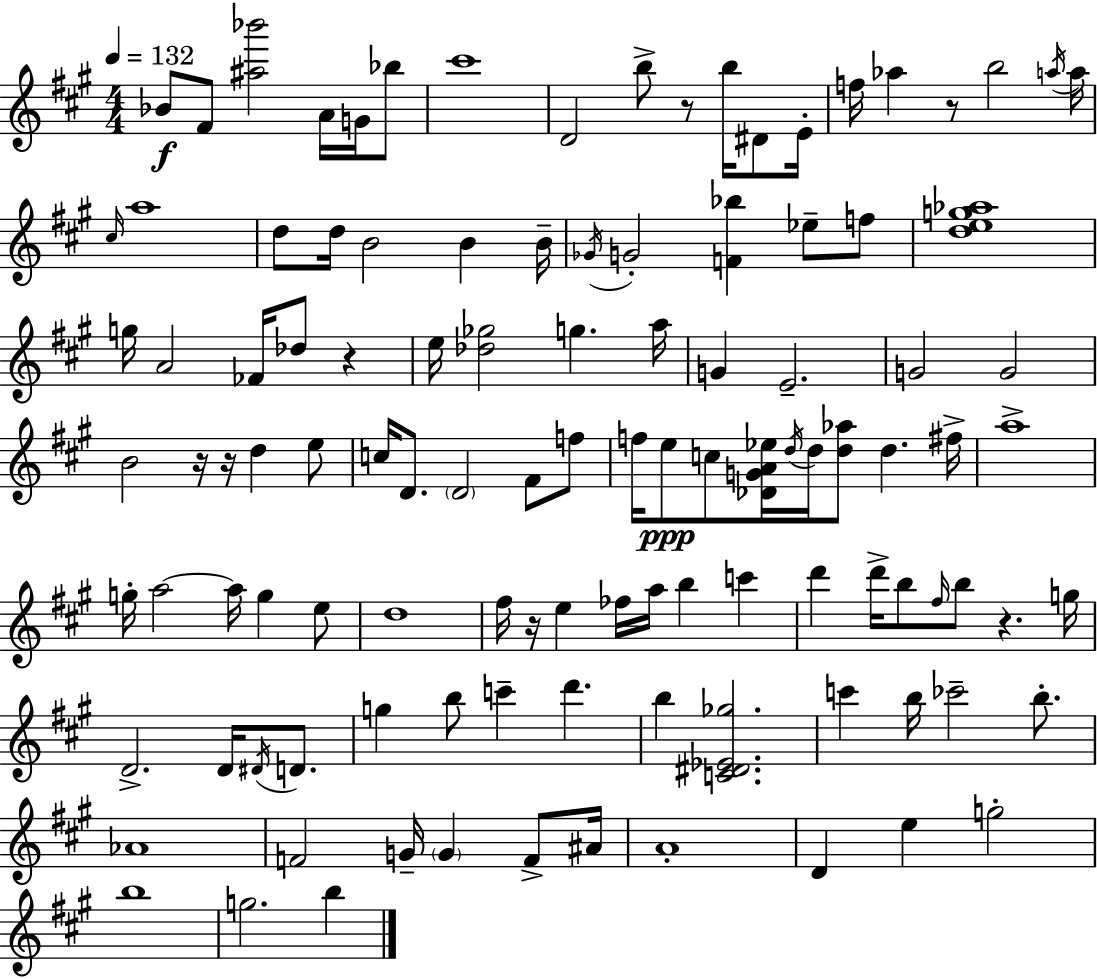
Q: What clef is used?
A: treble